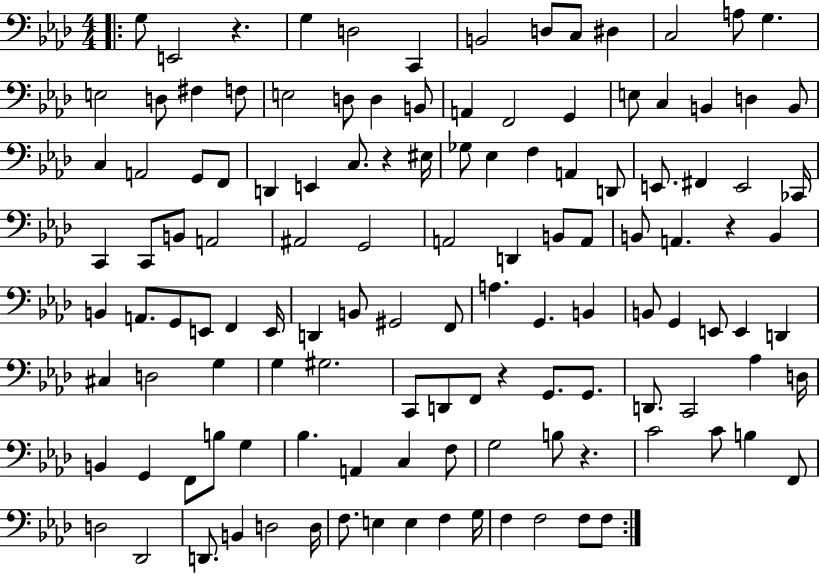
X:1
T:
M:4/4
L:1/8
K:Ab clef=bass
|: G, =E,,4 z3 | G,2 =D,4 C,,2 | =B,,4 =D, C, ^D,2 | C,4 =A, G,3 |
=E,4 =D, ^F,2 =F, | =E,4 =D, =D,2 =B,, | =A,,2 F,,4 G,,2 | =E, C,2 =B,,2 =D,2 =B,, |
C,2 =A,,4 G,, F,, | =D,,2 =E,,2 C,3/2 z2 ^E,/2 | _G, E,2 F,2 =A,,2 =D,, | =E,,3/2 ^F,,2 =E,,4 _C,,/2 |
C,,2 C,, =B,, =A,,4 | ^A,,4 G,,4 | =A,,4 =D,,2 =B,, =A,, | =B,, =A,,3 z2 =B,,2 |
=B,,2 =A,,3/2 G,, =E,, F,,2 =E,,/2 | =D,,2 =B,, ^G,,4 F,, | =A,3 G,,3 =B,,2 | =B,, G,,2 =E,, =E,,2 =D,,2 |
^C,2 =D,4 G,2 | G,2 ^G,6 | C,, =D,, F,, z2 G,,3/2 G,,3/2 | =D,,3/2 C,,4 A,2 =D,/2 |
=B,,2 G,,2 F,, =B, G,2 | B,3 =A,,2 C,2 F, | G,4 =B, z3 | C4 C =B,2 F,, |
=D,4 _D,,4 | =D,,3/2 =B,,2 =D,4 =D,/2 | F,3/2 =E,2 =E,2 F,2 G,/2 | F,2 F,4 F, F, :|